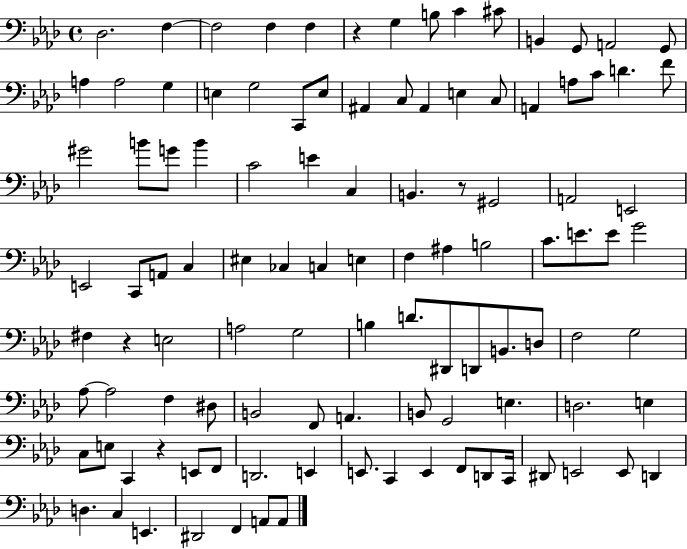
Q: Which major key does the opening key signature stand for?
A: Ab major